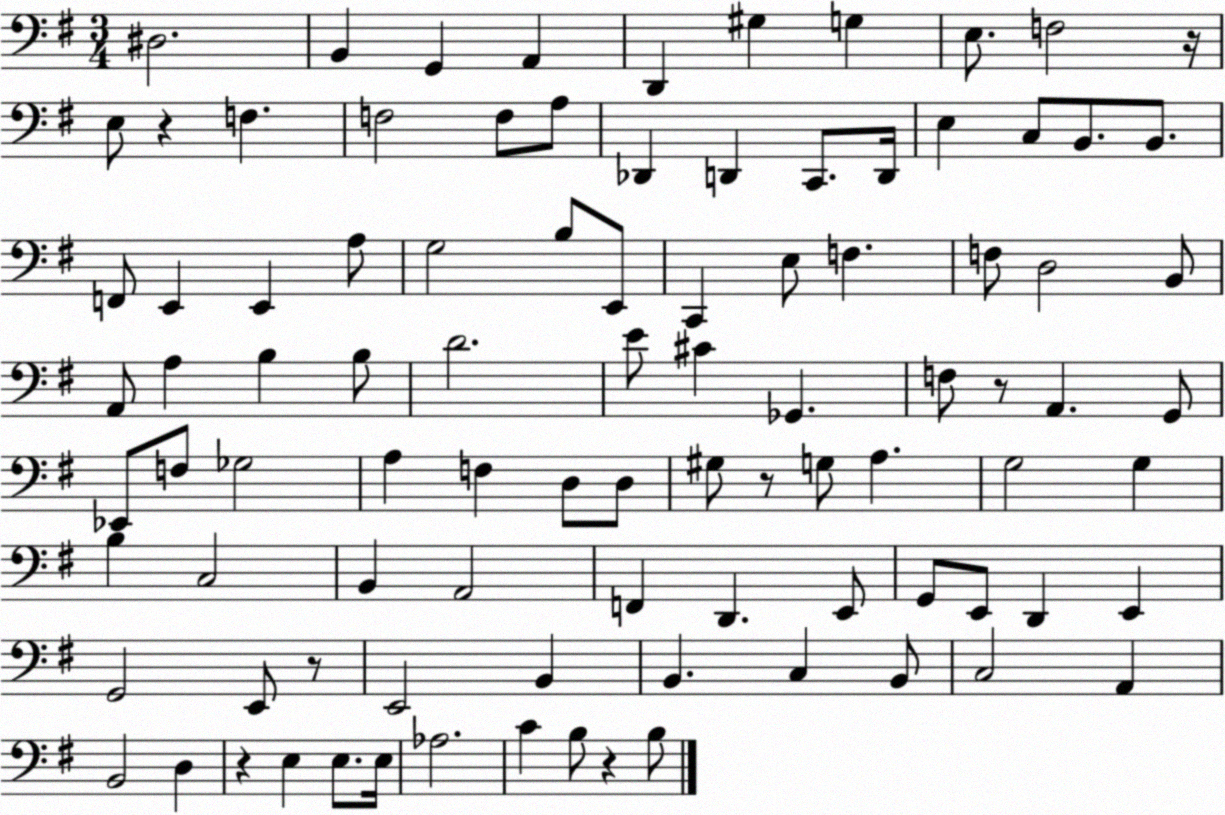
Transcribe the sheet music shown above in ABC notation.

X:1
T:
M:3/4
L:1/8
K:G clef=bass
^D,6 | B,,2 G,,2 A,,2 | D,,2 ^G,2 =G,2 | E,3/2 =F,4 z/2 |
E, z2 =F,3 | =F,4 =F, A, | _D,,2 =D,,2 C,,3/2 =D,,/2 | E,2 C, B,,3/2 B,,3/2 |
=F,, E,,2 E,,2 A, | G,4 B, E,, | C,,2 E, =F,3 | =F, D,4 B,, |
A,, A,2 B,2 B, | D6 | E ^C2 _G,,3 | =F, z A,,3 G,, |
_E,, =F, _G,4 | A,2 =F,2 D, D, | ^G, z =G, A,3 | G,4 G,2 |
B,2 C,4 | B,,2 A,,4 | =F,,2 D,,3 E,, | G,, E,, D,,2 E,,2 |
G,,4 E,, z | E,,4 B,,2 | B,,3 C,2 B,, | C,4 A,,2 |
B,,4 D,2 | z2 E,2 E,3/2 E,/2 | _A,6 | C2 B, z2 B, |]